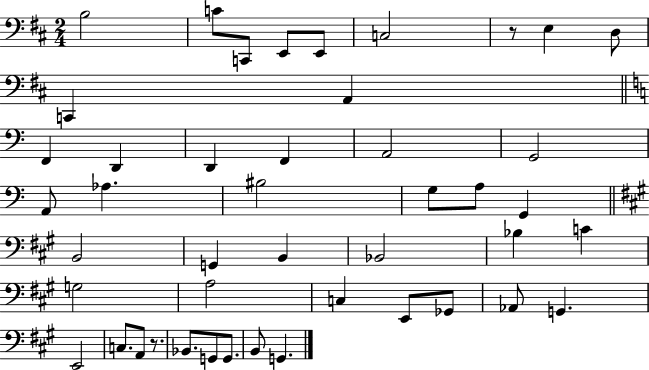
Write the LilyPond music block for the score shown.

{
  \clef bass
  \numericTimeSignature
  \time 2/4
  \key d \major
  b2 | c'8 c,8 e,8 e,8 | c2 | r8 e4 d8 | \break c,4 a,4 | \bar "||" \break \key a \minor f,4 d,4 | d,4 f,4 | a,2 | g,2 | \break a,8 aes4. | bis2 | g8 a8 g,4 | \bar "||" \break \key a \major b,2 | g,4 b,4 | bes,2 | bes4 c'4 | \break g2 | a2 | c4 e,8 ges,8 | aes,8 g,4. | \break e,2 | c8. a,8 r8. | bes,8. g,8 g,8. | b,8 g,4. | \break \bar "|."
}